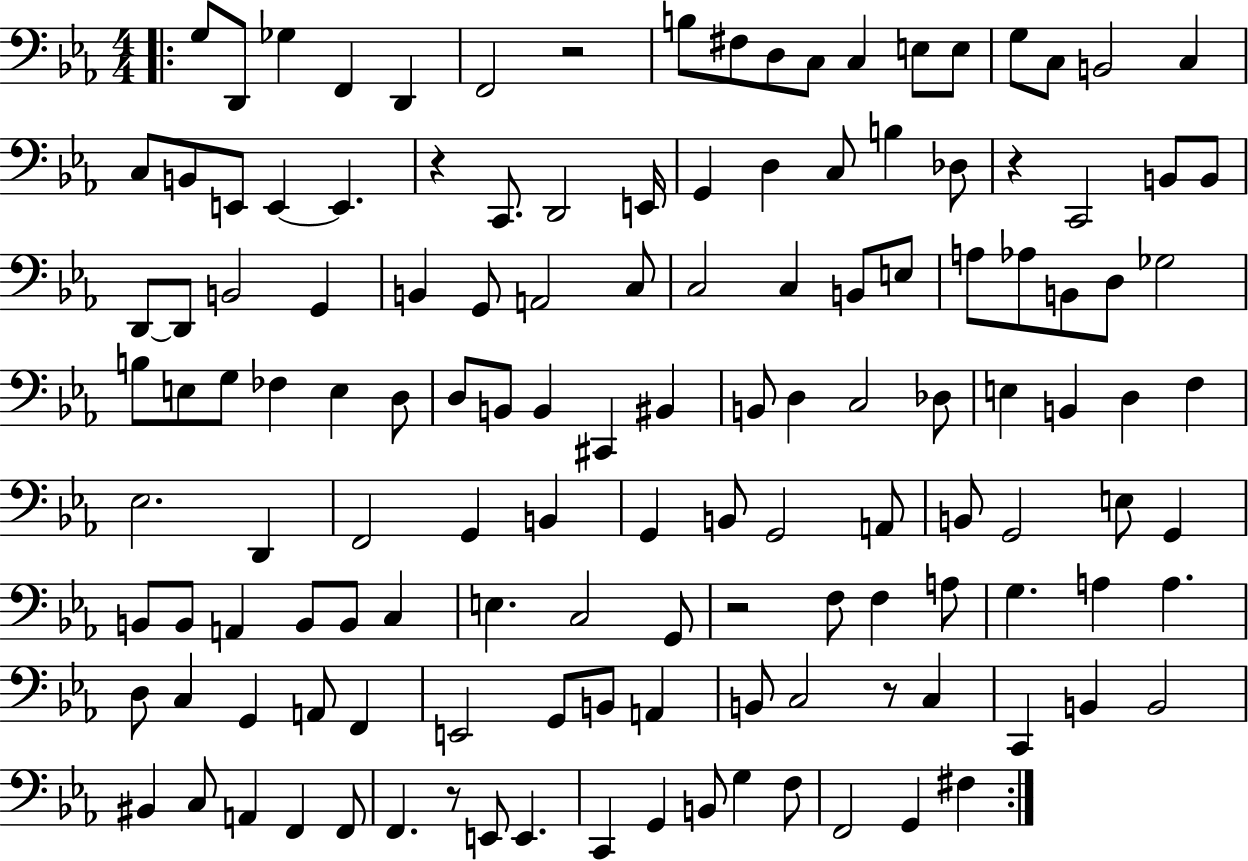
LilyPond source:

{
  \clef bass
  \numericTimeSignature
  \time 4/4
  \key ees \major
  \repeat volta 2 { \bar ".|:" g8 d,8 ges4 f,4 d,4 | f,2 r2 | b8 fis8 d8 c8 c4 e8 e8 | g8 c8 b,2 c4 | \break c8 b,8 e,8 e,4~ e,4. | r4 c,8. d,2 e,16 | g,4 d4 c8 b4 des8 | r4 c,2 b,8 b,8 | \break d,8~ d,8 b,2 g,4 | b,4 g,8 a,2 c8 | c2 c4 b,8 e8 | a8 aes8 b,8 d8 ges2 | \break b8 e8 g8 fes4 e4 d8 | d8 b,8 b,4 cis,4 bis,4 | b,8 d4 c2 des8 | e4 b,4 d4 f4 | \break ees2. d,4 | f,2 g,4 b,4 | g,4 b,8 g,2 a,8 | b,8 g,2 e8 g,4 | \break b,8 b,8 a,4 b,8 b,8 c4 | e4. c2 g,8 | r2 f8 f4 a8 | g4. a4 a4. | \break d8 c4 g,4 a,8 f,4 | e,2 g,8 b,8 a,4 | b,8 c2 r8 c4 | c,4 b,4 b,2 | \break bis,4 c8 a,4 f,4 f,8 | f,4. r8 e,8 e,4. | c,4 g,4 b,8 g4 f8 | f,2 g,4 fis4 | \break }
}